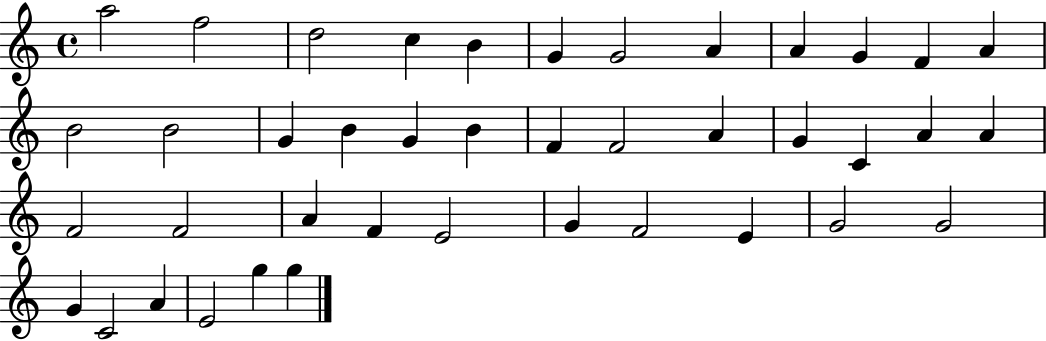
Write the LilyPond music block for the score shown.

{
  \clef treble
  \time 4/4
  \defaultTimeSignature
  \key c \major
  a''2 f''2 | d''2 c''4 b'4 | g'4 g'2 a'4 | a'4 g'4 f'4 a'4 | \break b'2 b'2 | g'4 b'4 g'4 b'4 | f'4 f'2 a'4 | g'4 c'4 a'4 a'4 | \break f'2 f'2 | a'4 f'4 e'2 | g'4 f'2 e'4 | g'2 g'2 | \break g'4 c'2 a'4 | e'2 g''4 g''4 | \bar "|."
}